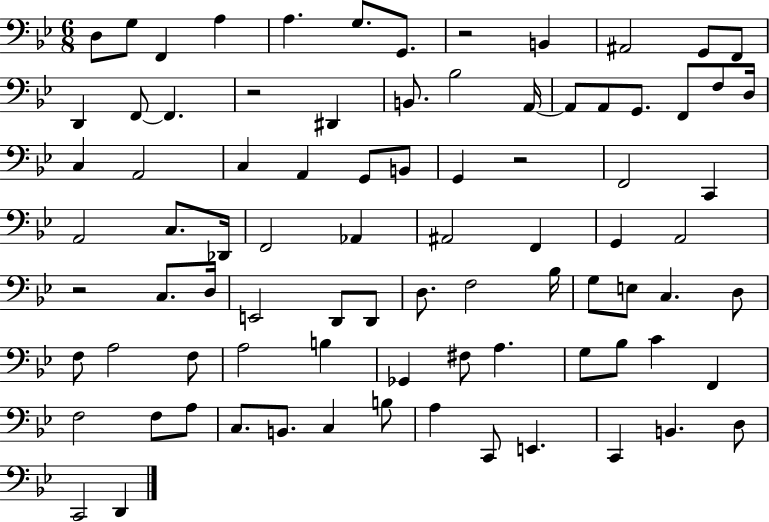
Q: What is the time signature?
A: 6/8